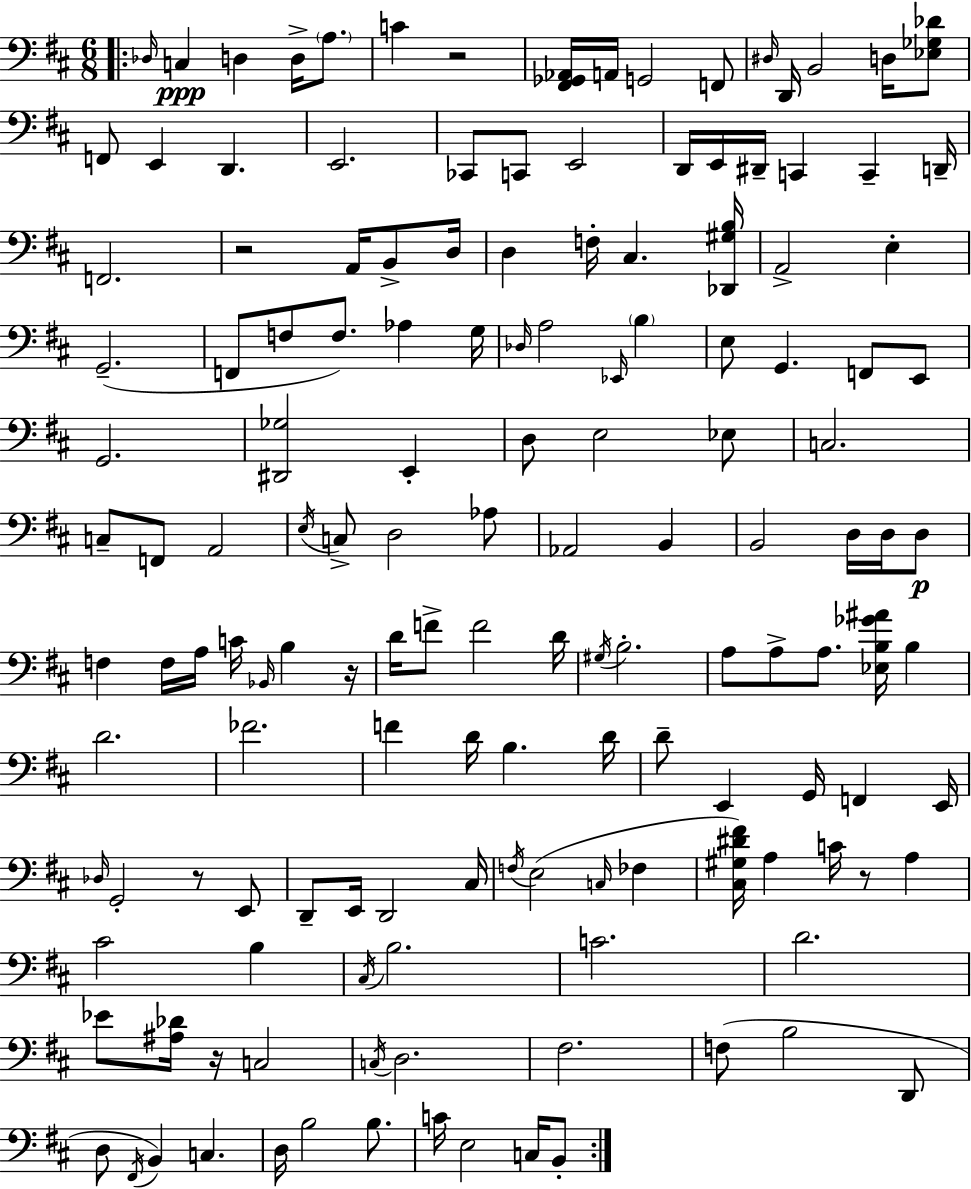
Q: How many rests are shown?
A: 6